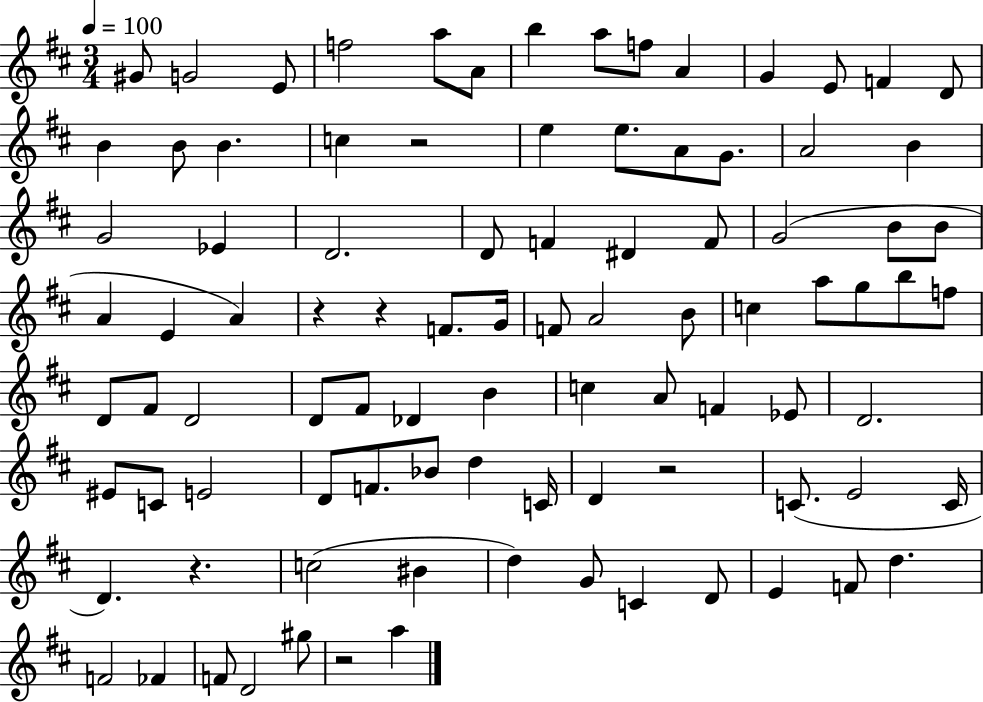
{
  \clef treble
  \numericTimeSignature
  \time 3/4
  \key d \major
  \tempo 4 = 100
  gis'8 g'2 e'8 | f''2 a''8 a'8 | b''4 a''8 f''8 a'4 | g'4 e'8 f'4 d'8 | \break b'4 b'8 b'4. | c''4 r2 | e''4 e''8. a'8 g'8. | a'2 b'4 | \break g'2 ees'4 | d'2. | d'8 f'4 dis'4 f'8 | g'2( b'8 b'8 | \break a'4 e'4 a'4) | r4 r4 f'8. g'16 | f'8 a'2 b'8 | c''4 a''8 g''8 b''8 f''8 | \break d'8 fis'8 d'2 | d'8 fis'8 des'4 b'4 | c''4 a'8 f'4 ees'8 | d'2. | \break eis'8 c'8 e'2 | d'8 f'8. bes'8 d''4 c'16 | d'4 r2 | c'8.( e'2 c'16 | \break d'4.) r4. | c''2( bis'4 | d''4) g'8 c'4 d'8 | e'4 f'8 d''4. | \break f'2 fes'4 | f'8 d'2 gis''8 | r2 a''4 | \bar "|."
}